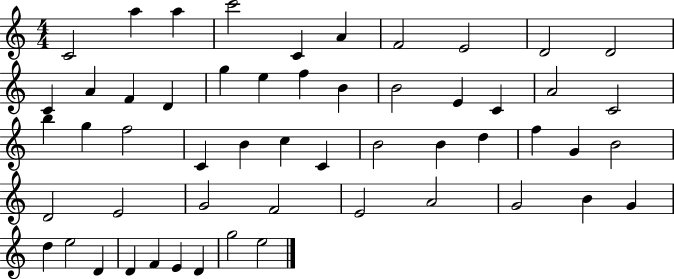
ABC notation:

X:1
T:
M:4/4
L:1/8
K:C
C4 a2 a2 | c'4 C2 A2 | F4 E4 | D4 D4 |
C2 A2 F2 D2 | g2 e2 f2 B2 | B4 E2 C2 | A4 C4 |
b2 g2 f4 | C2 B2 c2 C2 | B4 B2 d2 | f2 G2 B4 |
D4 E4 | G4 F4 | E4 A4 | G4 B2 G2 |
d2 e4 D2 | D2 F2 E2 D2 | g4 e4 |]